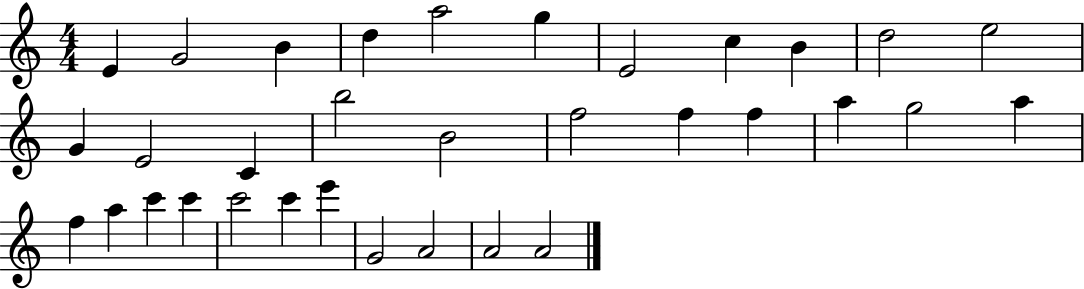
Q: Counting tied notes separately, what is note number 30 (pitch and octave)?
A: G4